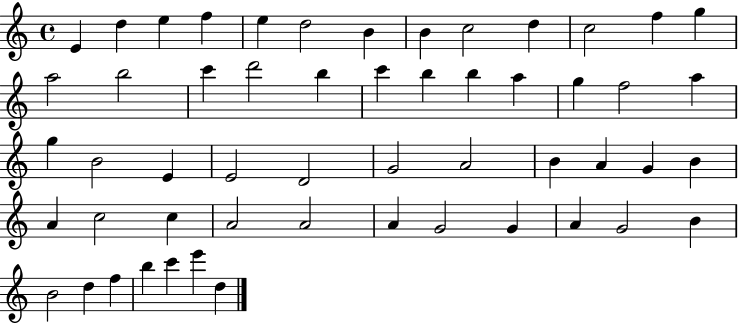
E4/q D5/q E5/q F5/q E5/q D5/h B4/q B4/q C5/h D5/q C5/h F5/q G5/q A5/h B5/h C6/q D6/h B5/q C6/q B5/q B5/q A5/q G5/q F5/h A5/q G5/q B4/h E4/q E4/h D4/h G4/h A4/h B4/q A4/q G4/q B4/q A4/q C5/h C5/q A4/h A4/h A4/q G4/h G4/q A4/q G4/h B4/q B4/h D5/q F5/q B5/q C6/q E6/q D5/q